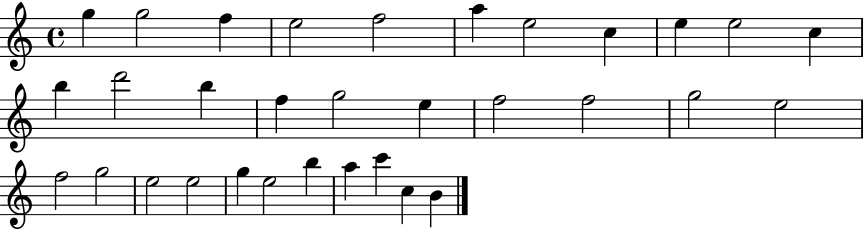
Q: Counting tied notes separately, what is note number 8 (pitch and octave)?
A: C5